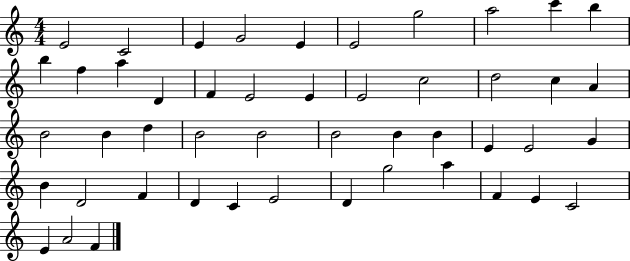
E4/h C4/h E4/q G4/h E4/q E4/h G5/h A5/h C6/q B5/q B5/q F5/q A5/q D4/q F4/q E4/h E4/q E4/h C5/h D5/h C5/q A4/q B4/h B4/q D5/q B4/h B4/h B4/h B4/q B4/q E4/q E4/h G4/q B4/q D4/h F4/q D4/q C4/q E4/h D4/q G5/h A5/q F4/q E4/q C4/h E4/q A4/h F4/q